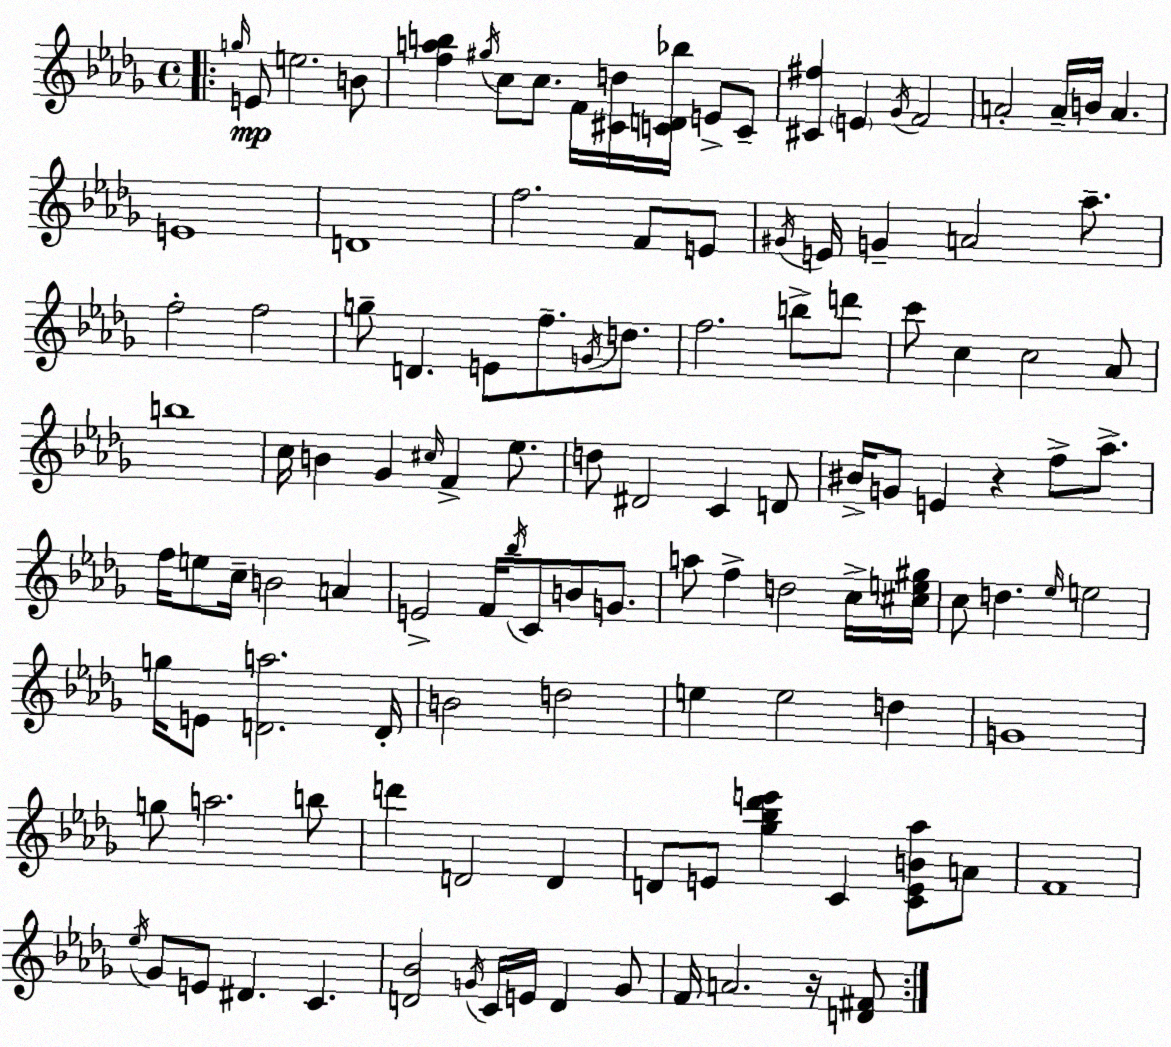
X:1
T:
M:C
L:1/8
K:Bbm
|: {=g/2} !mp!=E =e6 =B | [f=a=b]2 {/^g/2} c c3/2 F/2 [^C=d]/2 [=C=D_b]/2 !accent!=E !tenuto!=C | [^C^f]2 =E2 {/G/2} =F4 | .=A4 !tenuto!=A/2 =B/2 =A3 |
=E8 | =D8 | f6 F =E | {/^G/2} =E/2 !tenuto!=G2 =A4 !tenuto!_a3/2 |
.f4 f4 | !tenuto!=g =D3 =E !tenuto!f3/2 {/=G/2} =d3/2 | f6 !accent!=b =d' | c' c2 c4 A |
=b8 | c/2 =B2 G2 {^c/2} !accent!F2 e3/2 | =d ^D4 C2 =D | !accent!^B/2 =G =E2 z2 !accent!f !accent!a3/2 |
f/2 =e !tenuto!c/2 =B4 =A2 | !accent!=E4 F/2 {/b/2} C =B =G3/2 | =a !accent!f2 =d4 !accent!c/2 [^c=e^g]/2 | c =d3 {e/2} =e4 |
=g/2 =E [=D=a]6 .=D/2 | =B4 =d4 | =e2 =e4 =d2 | =G8 |
=g =a6 =b | =d'2 =D4 =D2 | =D =E [gb_d'=e']2 C2 [C=E=Ba] =A | F8 |
{/e/2} G =E ^D3 C3 | [=DB]4 {/=G/2} C/2 =E/2 =D2 =G | F/2 =A6 z/2 [=D^F] :|